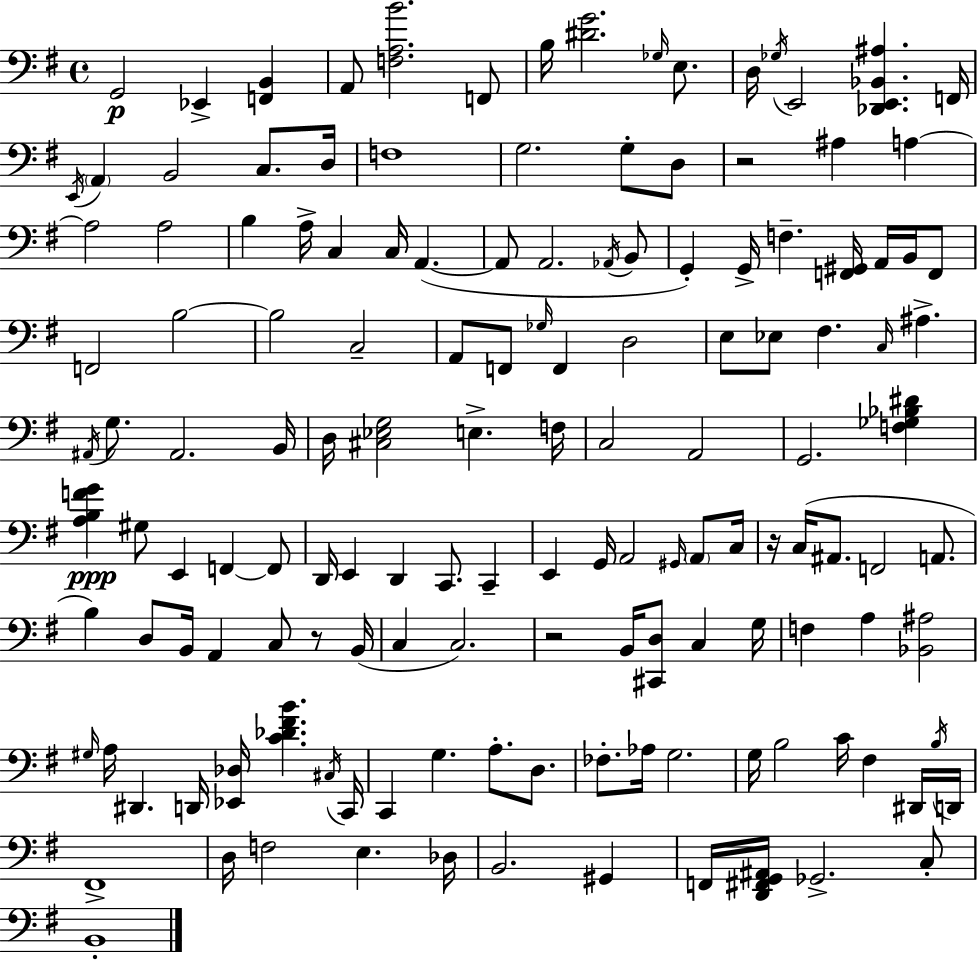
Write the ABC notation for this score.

X:1
T:
M:C
L:1/8
K:Em clef=bass
!p!G,,4 !accent!_E,,2 [=F,,B,,]2 | A,, [=F,A,B]6 =F,, | B,/2 [^DG]6 {_G,/2} E,3/2 | D,/2 {/_G,/2} E,,4 [_D,,E,,_B,,^A,]3 =F,,/2 |
{/E,,/2} A,,2 B,,4 C,3/2 D,/2 | =F,8 | G,6 .G, D, | z4 ^A,2 =A,2- |
A,4 A,4 | B,2 !accent!A,/2 C,2 C,/2 (A,,3- | A,, A,,6 {/_A,,/2} B,, | .G,,2) !accent!G,,/2 !tenuto!=F,3 [=F,,^G,,]/2 A,,/2 B,,/2 =F,, |
=F,,4 B,4- | B,4 !tenuto!C,4 | A,, =F,, {_G,/2} =F,,2 D,4 | E, _E, F,3 {C,/2} !accent!^A,3 |
{/^A,,/2} G,3/2 ^A,,6 B,,/2 | D,/2 [^C,_E,G,]4 !accent!=E,3 =F,/2 | C,4 A,,4 | G,,6 [=F,_G,_B,^D]2 |
!ppp![A,B,=FG]2 ^G, E,,2 =F,,2- =F,, | D,,/2 E,,2 D,,2 C,,3/2 !tenuto!C,,2 | E,,2 G,,/2 A,,4 {^G,,/2} A,, C,/2 | z/2 (C,/2 ^A,,3/2 =F,,4 =A,,3/2 |
B,2) D, B,,/2 A,,2 C, z (B,,/2 | C,2 C,6) | z4 B,,/2 [^C,,D,] =C,2 G,/2 | =F,2 A,2 [_B,,^A,]4 |
{^G,/2} A,/2 ^D,,3 =D,,/2 [_E,,_D,]/2 [C_DFB]3 {/^C,/2} =C,,/2 | C,,2 G,3 .A,3/2 D,3/2 | ._F,3/2 _A,/2 G,6 | G,/2 B,4 C/2 F,2 ^D,,/2 {/B,/2} =D,,/2 |
!accent!F,,8 | D,/2 =F,4 E,3 _D,/2 | B,,6 ^G,,2 | =F,,/2 [D,,^F,,G,,^A,,]/2 !accent!_G,,6 .C, |
.B,,8 |]